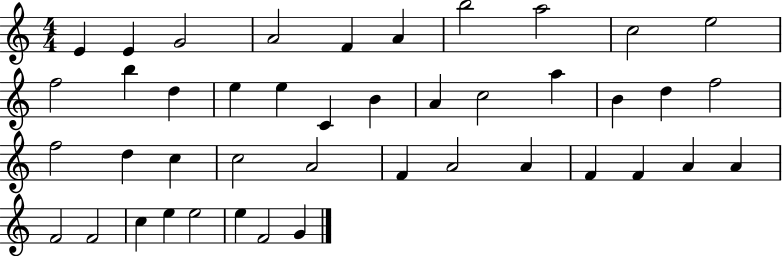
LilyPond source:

{
  \clef treble
  \numericTimeSignature
  \time 4/4
  \key c \major
  e'4 e'4 g'2 | a'2 f'4 a'4 | b''2 a''2 | c''2 e''2 | \break f''2 b''4 d''4 | e''4 e''4 c'4 b'4 | a'4 c''2 a''4 | b'4 d''4 f''2 | \break f''2 d''4 c''4 | c''2 a'2 | f'4 a'2 a'4 | f'4 f'4 a'4 a'4 | \break f'2 f'2 | c''4 e''4 e''2 | e''4 f'2 g'4 | \bar "|."
}